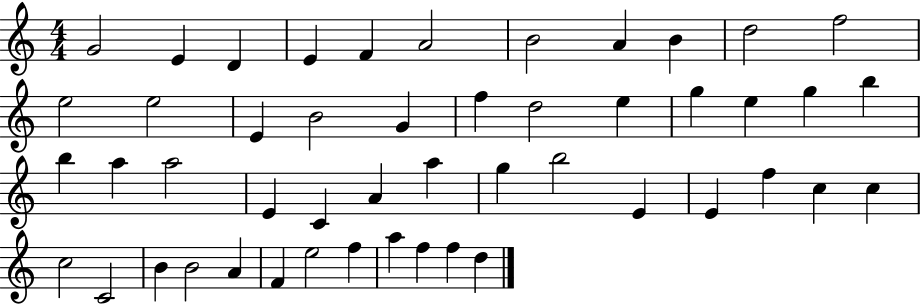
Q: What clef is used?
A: treble